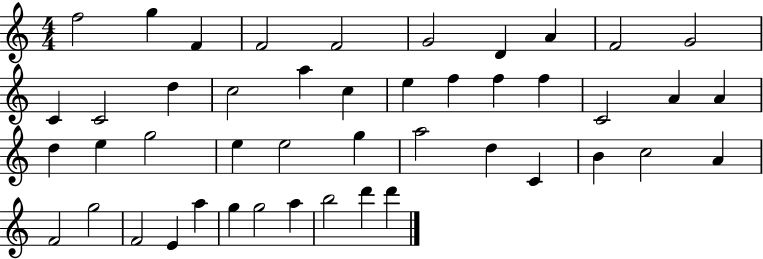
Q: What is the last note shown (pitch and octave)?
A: D6